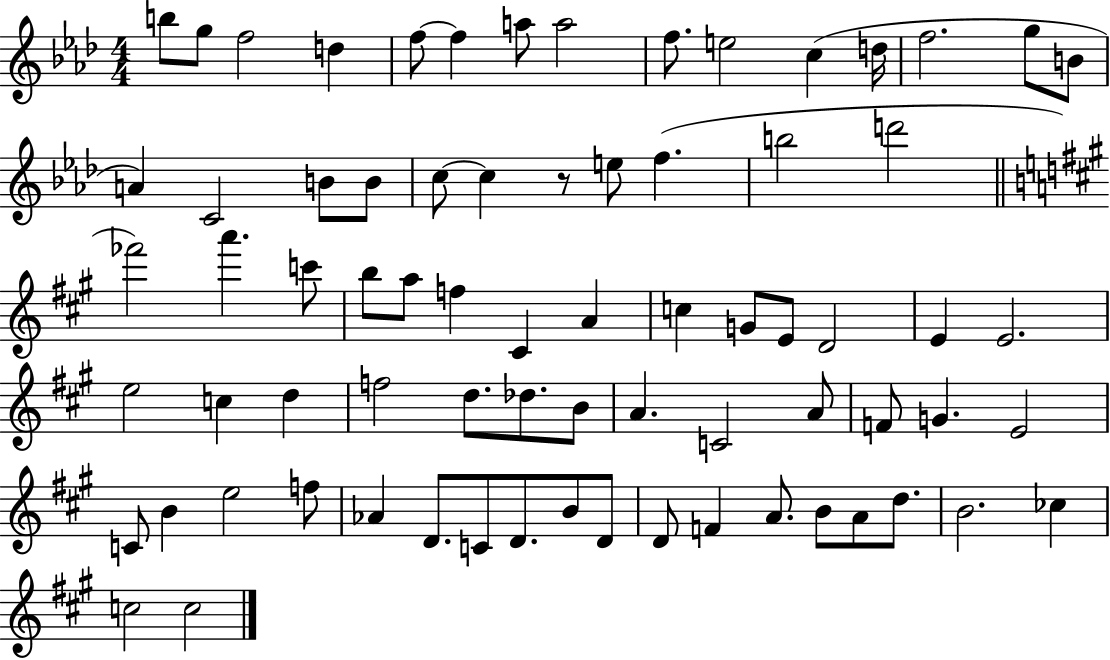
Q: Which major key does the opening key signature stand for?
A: Ab major